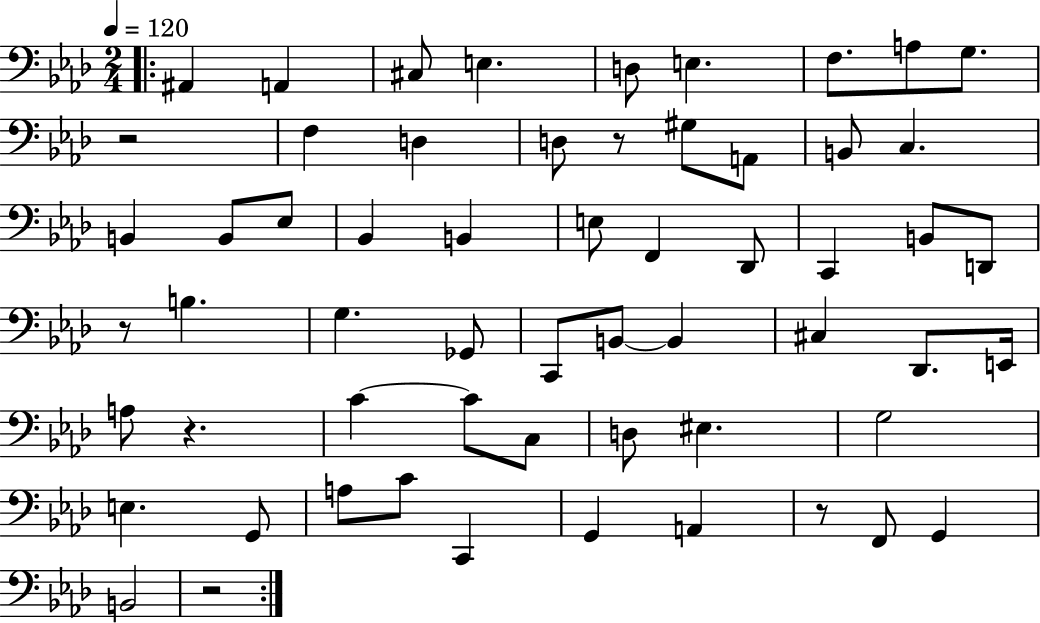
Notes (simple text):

A#2/q A2/q C#3/e E3/q. D3/e E3/q. F3/e. A3/e G3/e. R/h F3/q D3/q D3/e R/e G#3/e A2/e B2/e C3/q. B2/q B2/e Eb3/e Bb2/q B2/q E3/e F2/q Db2/e C2/q B2/e D2/e R/e B3/q. G3/q. Gb2/e C2/e B2/e B2/q C#3/q Db2/e. E2/s A3/e R/q. C4/q C4/e C3/e D3/e E#3/q. G3/h E3/q. G2/e A3/e C4/e C2/q G2/q A2/q R/e F2/e G2/q B2/h R/h